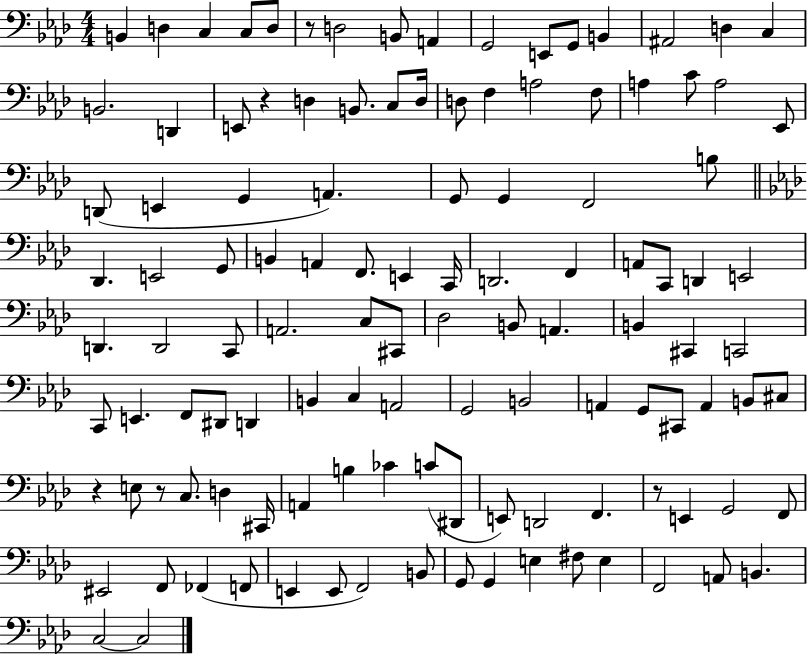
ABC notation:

X:1
T:
M:4/4
L:1/8
K:Ab clef=bass
=B,,2 =D,2 C,2 C, =D, | z =D,4 =B,, =A,,2 | G,,4 =E,, G,, =B,,2 | ^A,,4 =D,2 C,2 |
=B,,6 =D,,2 | =E,, z2 =D,2 =B,,3/2 C, =D,/2 | =D, F,2 =A,4 F, | =A,2 C =A,4 E,, |
(=D,, =E,,2 G,,2 =A,,3) | G,, G,,2 F,,4 =B, ||
K:Ab clef=bass
D,,3 =E,,4 G,, | =B,,2 =A,,2 F,,3/2 =E,,2 C,,/2 | =D,,6 F,,2 | =A,, C,, =D,,2 =E,,4 |
=D,,3 =D,,4 C,, | =A,,6 C, ^C,, | D,4 =B,, =A,,3 | =B,,2 ^C,,2 =C,,4 |
C,, =E,,3 F,, ^D,, =D,,2 | =B,,2 C,2 =A,,4 | G,,4 =B,,4 | =A,,2 G,, ^C,, =A,,2 =B,, ^C, |
z2 =E, z C,3/2 =D,2 ^C,,/2 | =A,,2 =B,2 _C2 (=C ^D,, | =E,,) =D,,4 F,,3 | z =E,,2 G,,4 F,, |
^E,,4 F,, (_F,,2 =F,, | =E,,2 =E,, F,,4) =B,, | G,, G,,2 =E,2 ^F, =E,2 | F,,4 =A,, =B,,3 |
C,4- C,4 |]